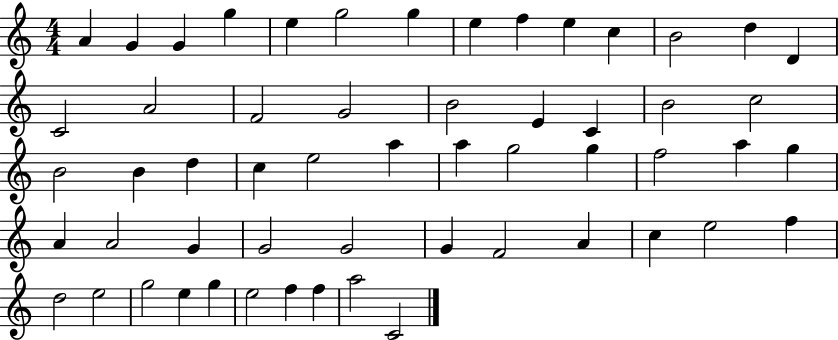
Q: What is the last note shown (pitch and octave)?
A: C4